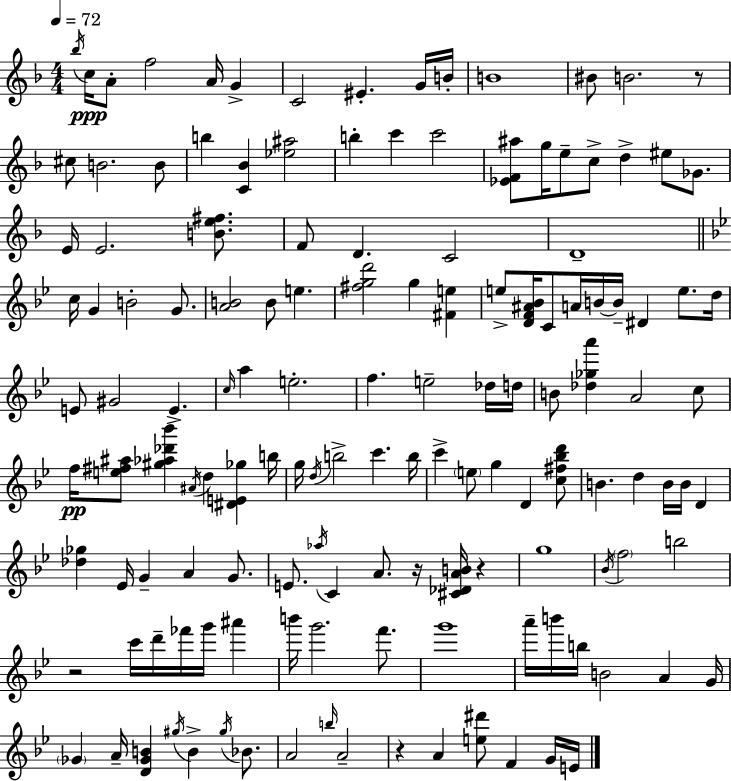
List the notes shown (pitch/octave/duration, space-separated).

{Bb5/s} C5/s A4/e F5/h A4/s G4/q C4/h E#4/q. G4/s B4/s B4/w B#4/e B4/h. R/e C#5/e B4/h. B4/e B5/q [C4,Bb4]/q [Eb5,A#5]/h B5/q C6/q C6/h [Eb4,F4,A#5]/e G5/s E5/e C5/e D5/q E#5/e Gb4/e. E4/s E4/h. [B4,E5,F#5]/e. F4/e D4/q. C4/h D4/w C5/s G4/q B4/h G4/e. [A4,B4]/h B4/e E5/q. [F#5,G5,D6]/h G5/q [F#4,E5]/q E5/e [D4,F4,A#4,Bb4]/s C4/e A4/s B4/s B4/s D#4/q E5/e. D5/s E4/e G#4/h E4/q. {C5/s} A5/q E5/h. F5/q. E5/h Db5/s D5/s B4/e [Db5,Gb5,A6]/q A4/h C5/e F5/s [E5,F#5,A#5]/e [G#5,Ab5,Db6,Bb6]/q {A#4/s} D5/q [D#4,E4,Gb5]/q B5/s G5/s {D5/s} B5/h C6/q. B5/s C6/q E5/e G5/q D4/q [C5,F#5,Bb5,D6]/e B4/q. D5/q B4/s B4/s D4/q [Db5,Gb5]/q Eb4/s G4/q A4/q G4/e. E4/e. {Ab5/s} C4/q A4/e. R/s [C#4,Db4,A4,B4]/s R/q G5/w {Bb4/s} F5/h B5/h R/h C6/s D6/s Fb6/s G6/s A#6/q B6/s G6/h. F6/e. G6/w A6/s B6/s B5/s B4/h A4/q G4/s Gb4/q A4/s [D4,Gb4,B4]/q {G#5/s} B4/q {G#5/s} Bb4/e. A4/h {B5/s} A4/h R/q A4/q [E5,D#6]/e F4/q G4/s E4/s